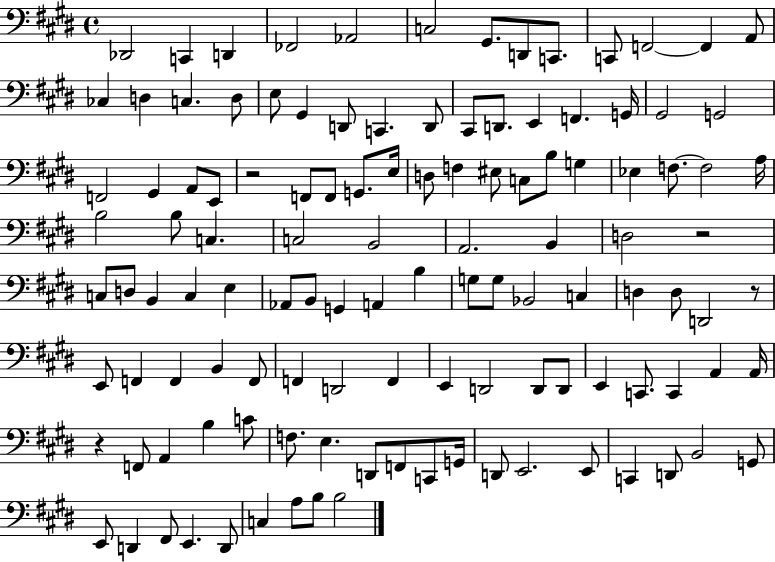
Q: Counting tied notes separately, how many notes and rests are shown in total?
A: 119